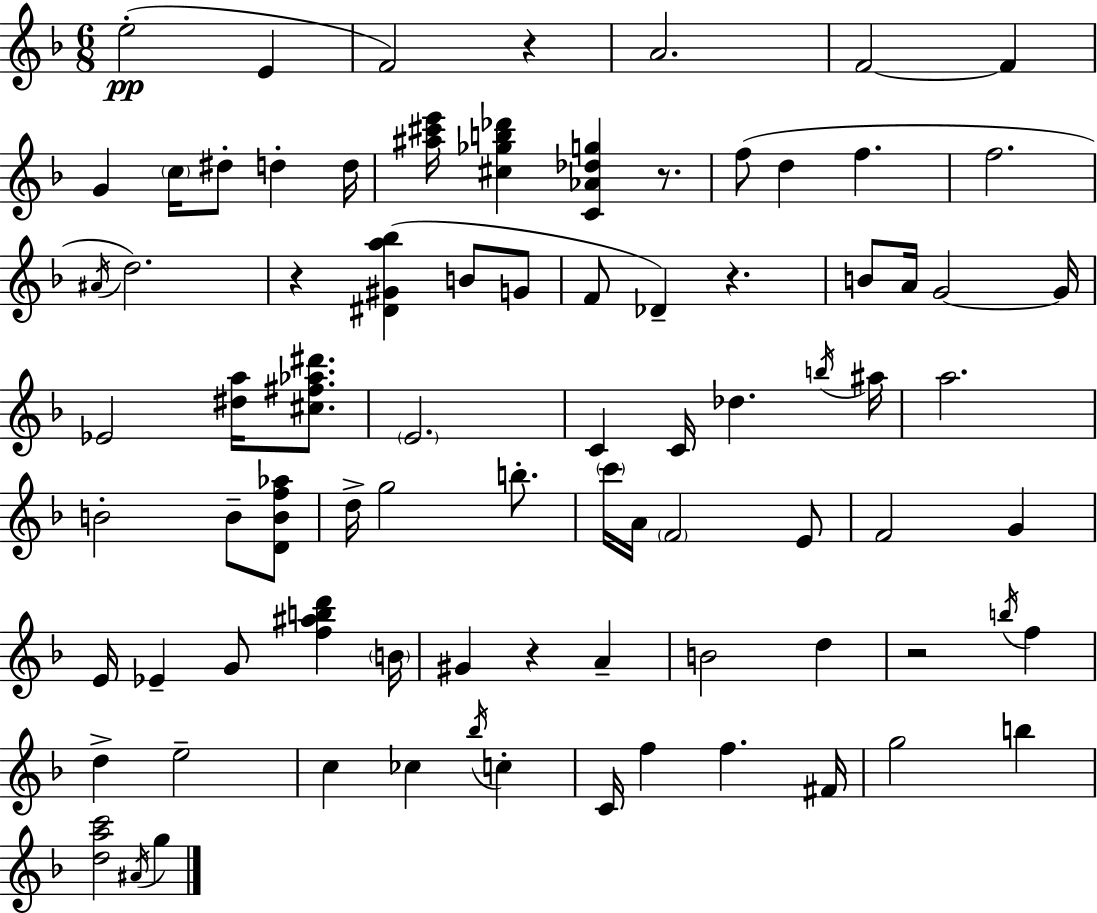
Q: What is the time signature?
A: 6/8